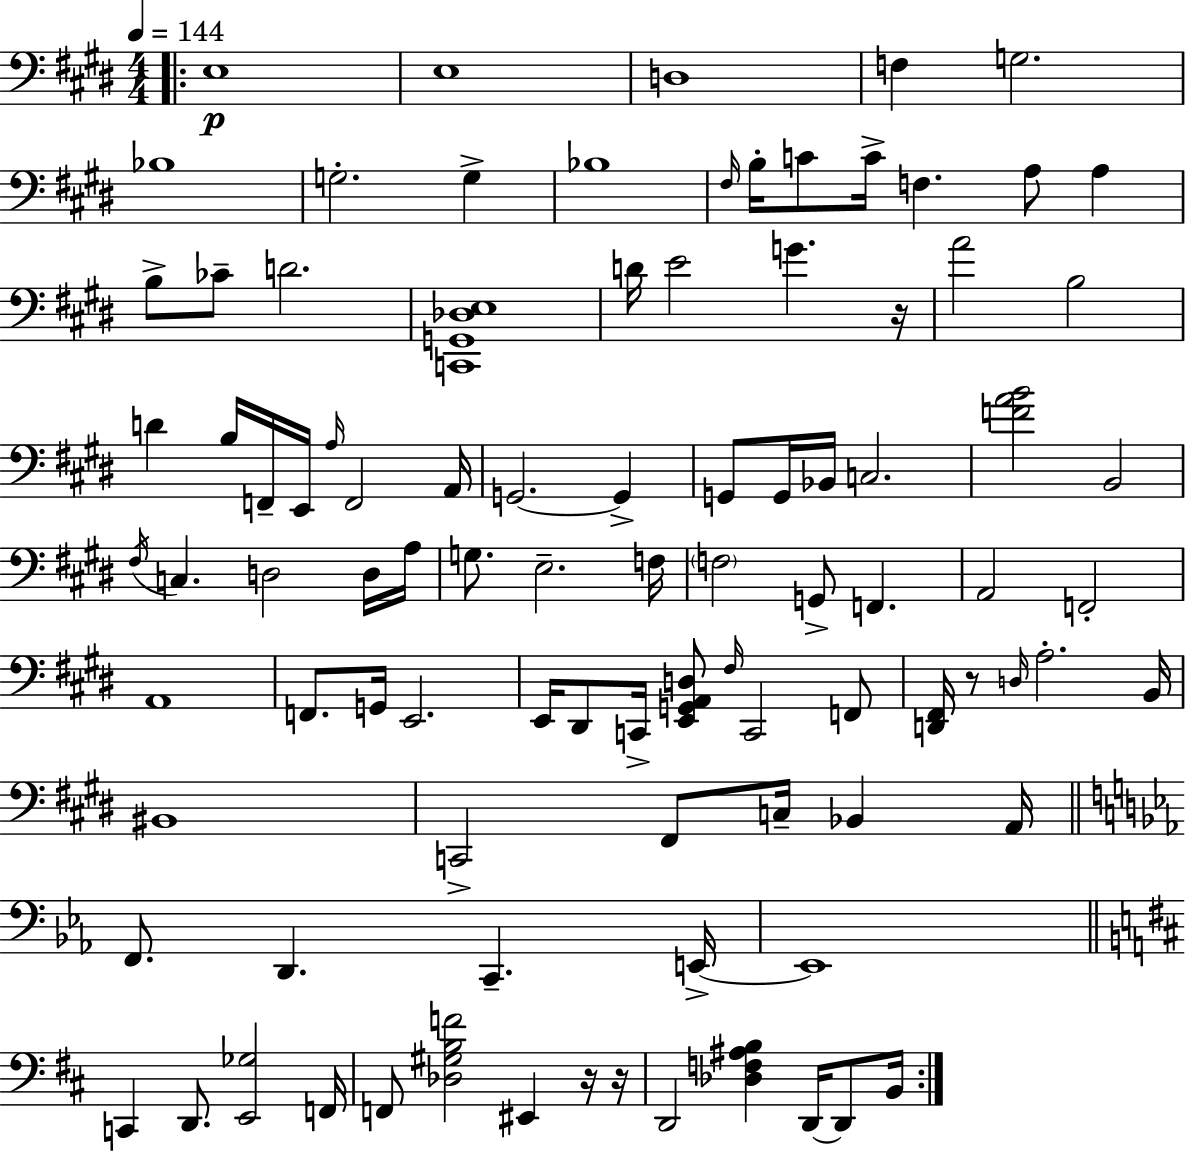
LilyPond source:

{
  \clef bass
  \numericTimeSignature
  \time 4/4
  \key e \major
  \tempo 4 = 144
  \repeat volta 2 { \bar ".|:" e1\p | e1 | d1 | f4 g2. | \break bes1 | g2.-. g4-> | bes1 | \grace { fis16 } b16-. c'8 c'16-> f4. a8 a4 | \break b8-> ces'8-- d'2. | <c, g, des e>1 | d'16 e'2 g'4. r16 | a'2 b2 | \break d'4 b16 f,16-- e,16 \grace { a16 } f,2 a,16 | g,2.~ g,4-> | g,8 g,16 bes,16 c2. | <f' a' b'>2 b,2 | \break \acciaccatura { fis16 } c4. d2 d16 a16 | g8. e2.-- f16 | \parenthesize f2 g,8-> f,4. | a,2 f,2-. | \break a,1 | f,8. g,16 e,2. | e,16 dis,8 c,16-> <e, g, a, d>8 \grace { fis16 } c,2 f,8 | <d, fis,>16 r8 \grace { d16 } a2.-. b,16 | \break bis,1 | c,2-> fis,8 c16-- bes,4 a,16 | \bar "||" \break \key c \minor f,8. d,4. c,4.-- e,16->~ | e,1 | \bar "||" \break \key d \major c,4 d,8. <e, ges>2 f,16 | f,8 <des gis b f'>2 eis,4 r16 r16 | d,2 <des f ais b>4 d,16~ d,8 b,16 | }
}